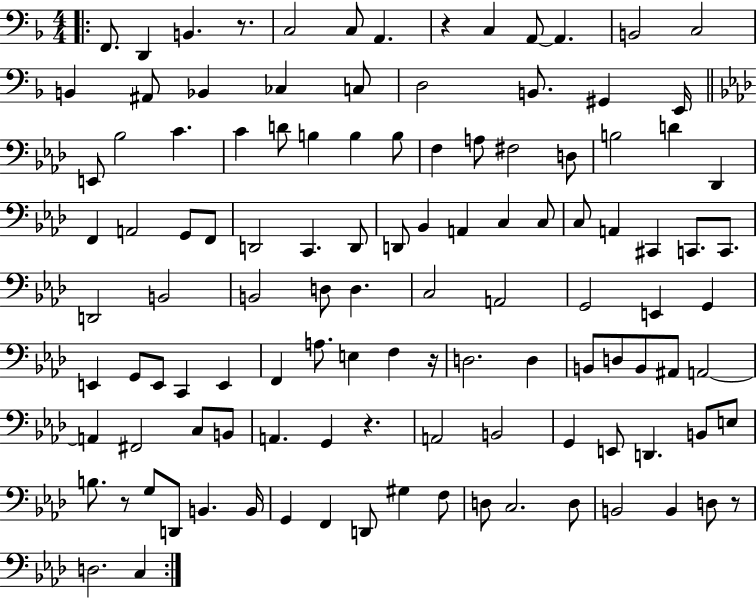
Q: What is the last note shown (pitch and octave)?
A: C3